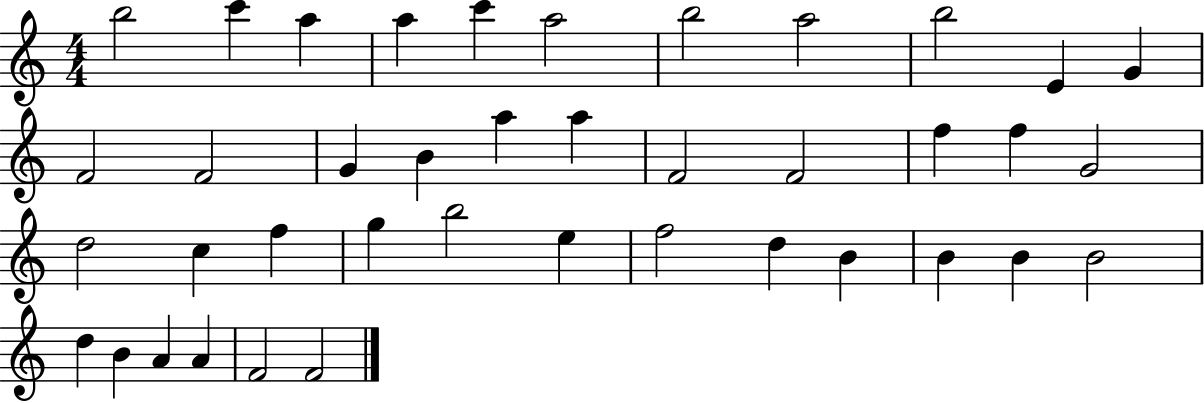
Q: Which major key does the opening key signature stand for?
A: C major